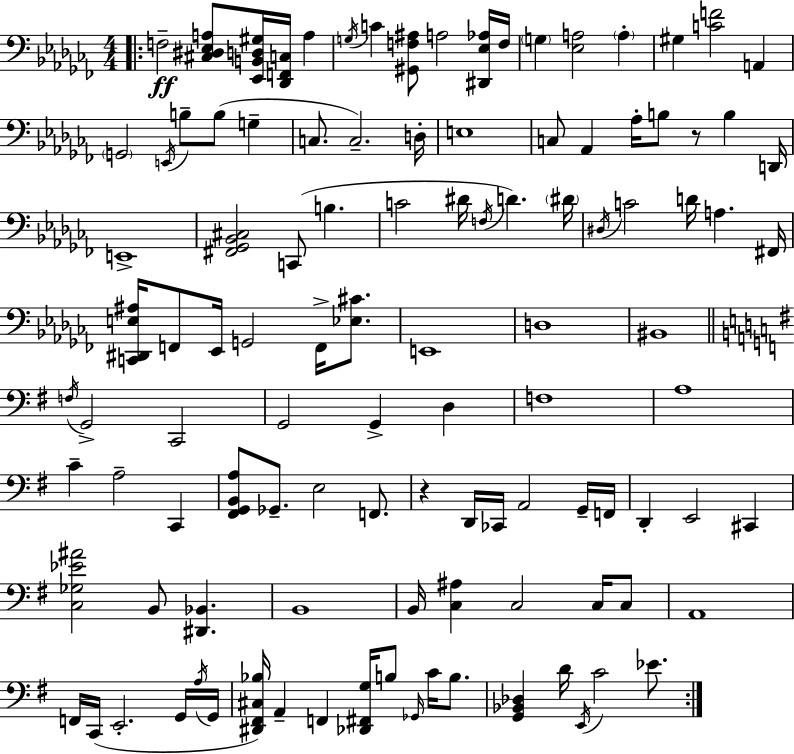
F3/h [C#3,D#3,Eb3,A3]/e [Eb2,B2,D3,G#3]/s [Db2,F2,C3]/s A3/q {G3/s} C4/q [G#2,F3,A#3]/e A3/h [D#2,Eb3,Ab3]/s F3/s G3/q [Eb3,A3]/h A3/q G#3/q [C4,F4]/h A2/q G2/h {E2/s} B3/e B3/e G3/q C3/e. C3/h. D3/s E3/w C3/e Ab2/q Ab3/s B3/e R/e B3/q D2/s E2/w [F#2,Gb2,Bb2,C#3]/h C2/e B3/q. C4/h D#4/s {F3/s} D4/q. D#4/s {D#3/s} C4/h D4/s A3/q. F#2/s [C2,D#2,E3,A#3]/s F2/e Eb2/s G2/h F2/s [Eb3,C#4]/e. E2/w D3/w B#2/w {F3/s} G2/h C2/h G2/h G2/q D3/q F3/w A3/w C4/q A3/h C2/q [F#2,G2,B2,A3]/e Gb2/e. E3/h F2/e. R/q D2/s Cb2/s A2/h G2/s F2/s D2/q E2/h C#2/q [C3,Gb3,Eb4,A#4]/h B2/e [D#2,Bb2]/q. B2/w B2/s [C3,A#3]/q C3/h C3/s C3/e A2/w F2/s C2/s E2/h. G2/s {A3/s} G2/s [D#2,F#2,C#3,Bb3]/s A2/q F2/q [Db2,F#2,G3]/s B3/e {Gb2/s} C4/s B3/e. [G2,Bb2,Db3]/q D4/s {E2/s} C4/h Eb4/e.